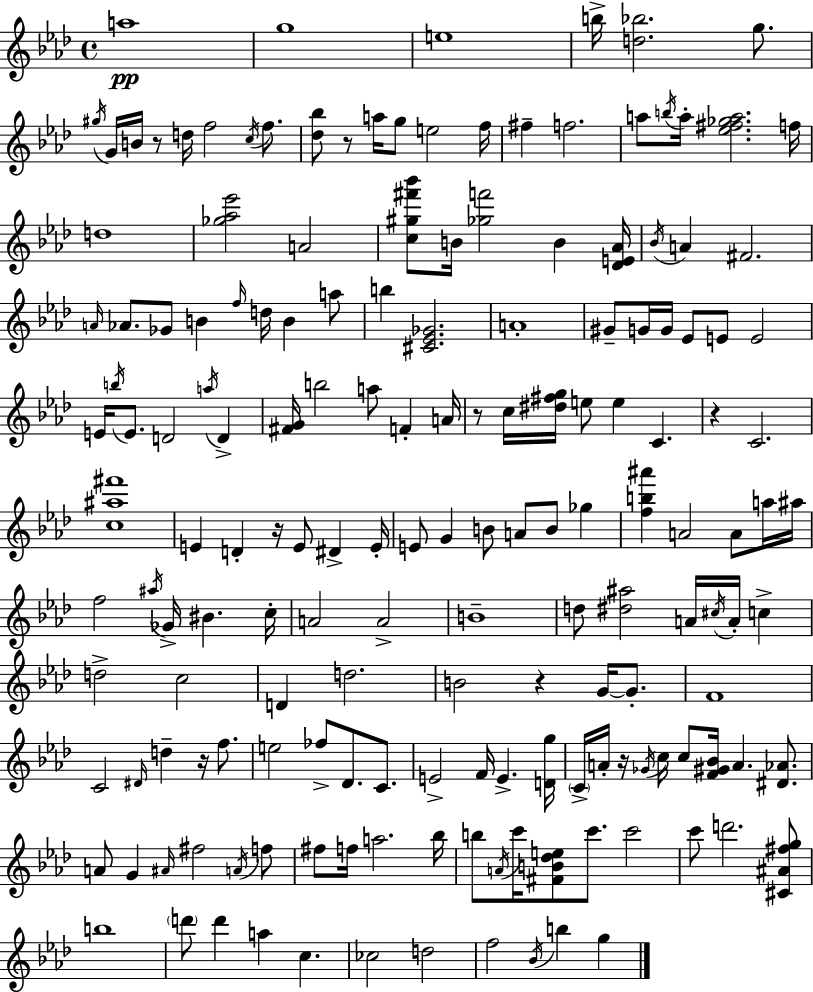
{
  \clef treble
  \time 4/4
  \defaultTimeSignature
  \key f \minor
  a''1\pp | g''1 | e''1 | b''16-> <d'' bes''>2. g''8. | \break \acciaccatura { gis''16 } g'16 b'16 r8 d''16 f''2 \acciaccatura { c''16 } f''8. | <des'' bes''>8 r8 a''16 g''8 e''2 f''16 | fis''4-- f''2. | a''8 \acciaccatura { b''16 } a''16-. <ees'' fis'' ges'' a''>2. f''16 | \break d''1 | <ges'' aes'' ees'''>2 a'2 | <c'' gis'' fis''' bes'''>8 b'16 <ges'' f'''>2 b'4 <des' e' aes'>16 | \acciaccatura { bes'16 } a'4 fis'2. | \break \grace { a'16 } aes'8. ges'8 b'4 \grace { f''16 } d''16 b'4 a''8 | b''4 <cis' ees' ges'>2. | a'1-. | gis'8-- g'16 g'16 ees'8 e'8 e'2 | \break e'16 \acciaccatura { b''16 } e'8. d'2 \acciaccatura { a''16 } d'4-> | <fis' g'>16 b''2 a''8 f'4-. a'16 | r8 c''16 <dis'' fis'' g''>16 e''8 e''4 c'4. | r4 c'2. | \break <c'' ais'' fis'''>1 | e'4 d'4-. r16 e'8 dis'4-> e'16-. | e'8 g'4 b'8 a'8 b'8 ges''4 | <f'' b'' ais'''>4 a'2 a'8 a''16 ais''16 | \break f''2 \acciaccatura { ais''16 } ges'16-> bis'4. c''16-. | a'2 a'2-> | b'1-- | d''8 <dis'' ais''>2 a'16 \acciaccatura { cis''16 } a'16-. c''4-> | \break d''2-> c''2 | d'4 d''2. | b'2 r4 g'16~ g'8.-. | f'1 | \break c'2 \grace { dis'16 } d''4-- r16 f''8. | e''2 fes''8-> des'8. c'8. | e'2-> f'16 e'4.-> <d' g''>16 | \parenthesize c'16-> a'16-. r16 \acciaccatura { ges'16 } c''16 c''8 <f' gis' bes'>16 a'4. <dis' aes'>8. | \break a'8 g'4 \grace { ais'16 } fis''2 \acciaccatura { a'16 } f''8 | fis''8 f''16 a''2. bes''16 | b''8 \acciaccatura { a'16 } c'''16 <fis' b' des'' e''>8 c'''8. c'''2 | c'''8 d'''2. <cis' ais' fis'' g''>8 | \break b''1 | \parenthesize d'''8 d'''4 a''4 c''4. | ces''2 d''2 | f''2 \acciaccatura { bes'16 } b''4 g''4 | \break \bar "|."
}